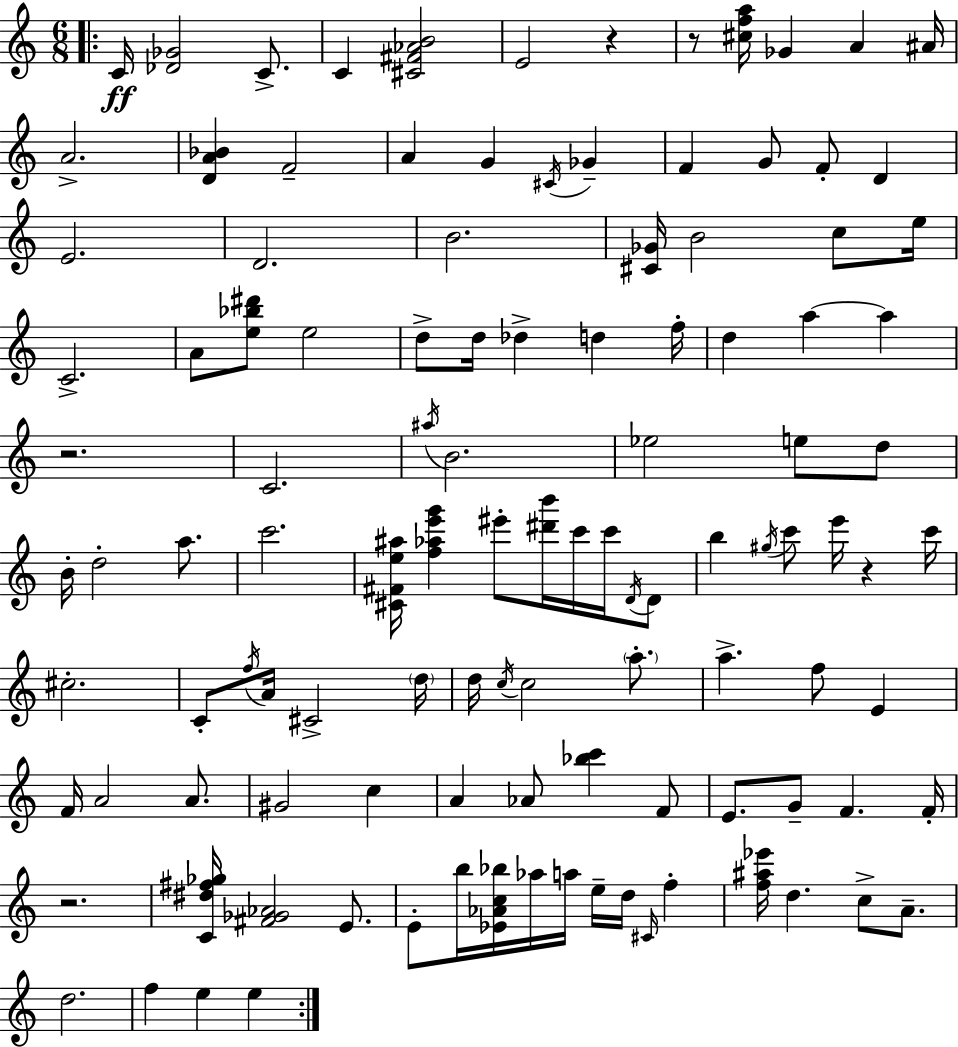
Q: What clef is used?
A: treble